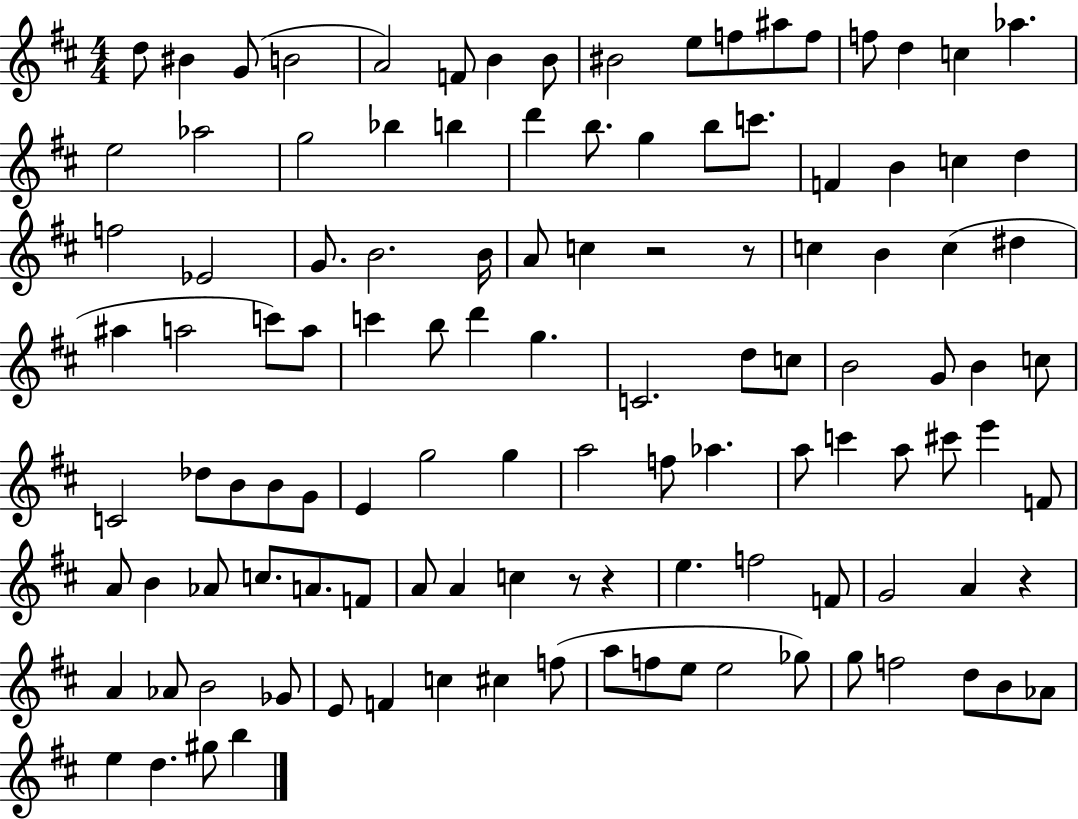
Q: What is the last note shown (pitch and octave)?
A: B5